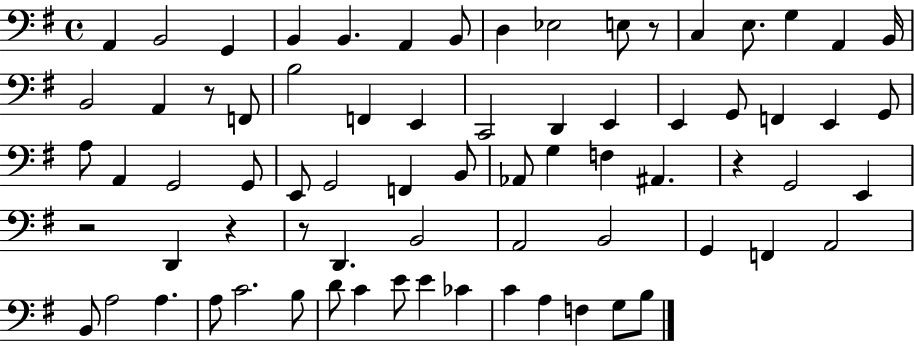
X:1
T:
M:C
L:1/8
K:G clef=bass
A,,2 B,,4 G,,2 | B,,2 B,,3 A,,2 B,, | D,2 _E,4 =E, z | C,2 E,3/2 G,2 A,,2 B,,/2 |
B,,4 A,,2 z =F,, | B,4 =F,,2 E,,2 | C,,4 D,,2 E,,2 | E,,2 G,, =F,,2 E,,2 G,, |
A, A,,2 G,,4 G,, | E,, G,,4 =F,,2 B,, | _A,, G,2 =F,2 ^A,,3 | z2 G,,4 E,,2 |
z4 D,,2 z2 | z D,,3 B,,4 | A,,4 B,,4 | G,,2 =F,,2 A,,4 |
B,, A,4 A,3 | A, C6 B, | D C2 E E2 _C2 | C2 A,2 =F,2 G, B, |]